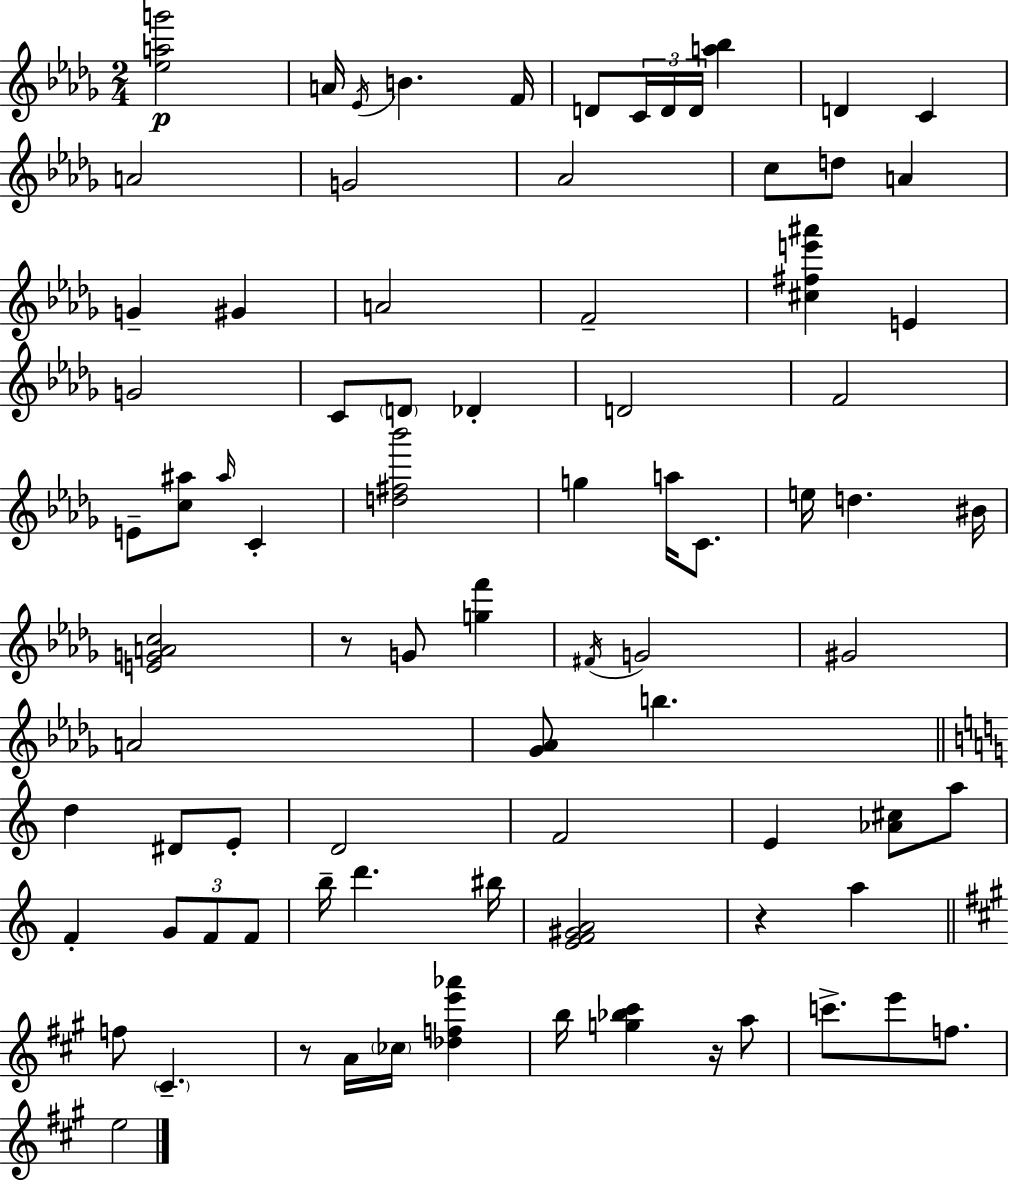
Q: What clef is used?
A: treble